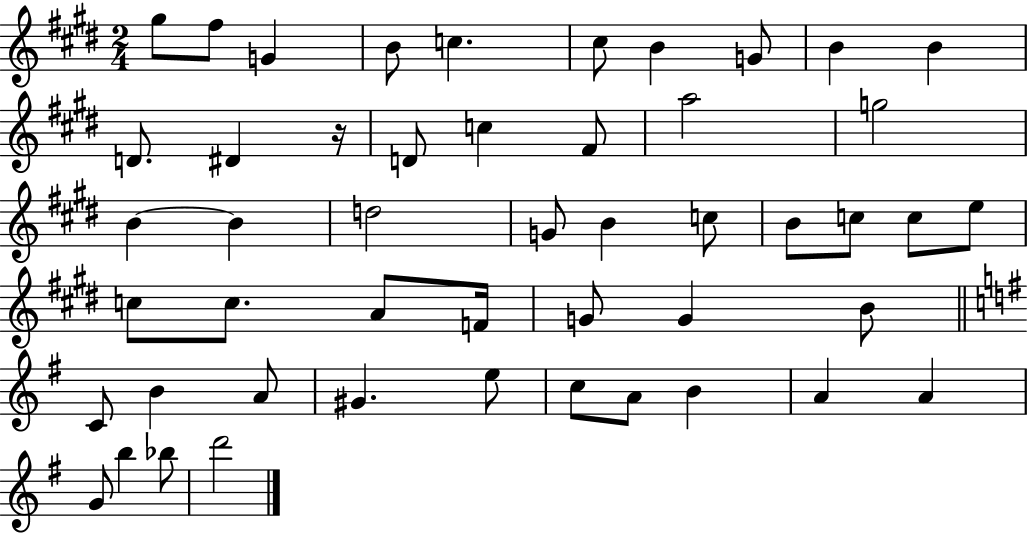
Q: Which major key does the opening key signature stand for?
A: E major